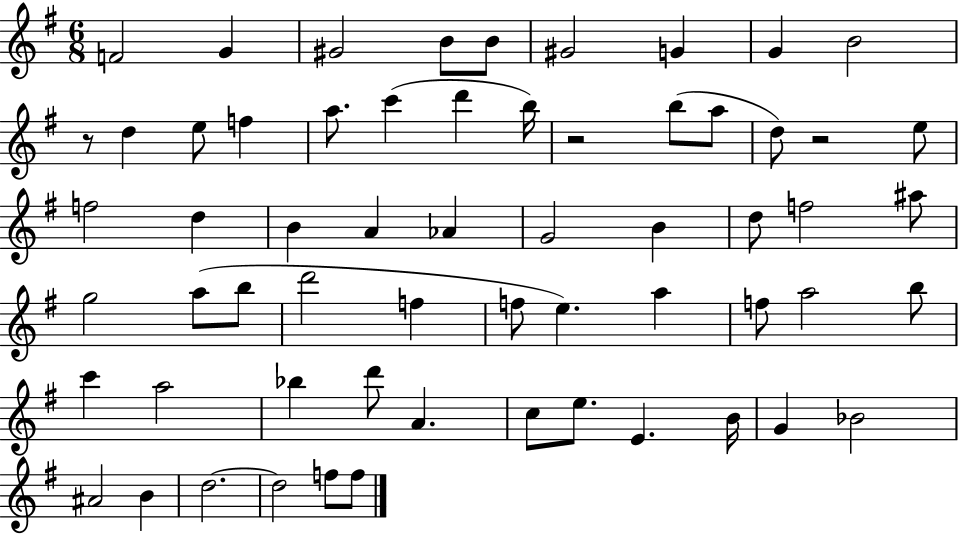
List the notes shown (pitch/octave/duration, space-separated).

F4/h G4/q G#4/h B4/e B4/e G#4/h G4/q G4/q B4/h R/e D5/q E5/e F5/q A5/e. C6/q D6/q B5/s R/h B5/e A5/e D5/e R/h E5/e F5/h D5/q B4/q A4/q Ab4/q G4/h B4/q D5/e F5/h A#5/e G5/h A5/e B5/e D6/h F5/q F5/e E5/q. A5/q F5/e A5/h B5/e C6/q A5/h Bb5/q D6/e A4/q. C5/e E5/e. E4/q. B4/s G4/q Bb4/h A#4/h B4/q D5/h. D5/h F5/e F5/e